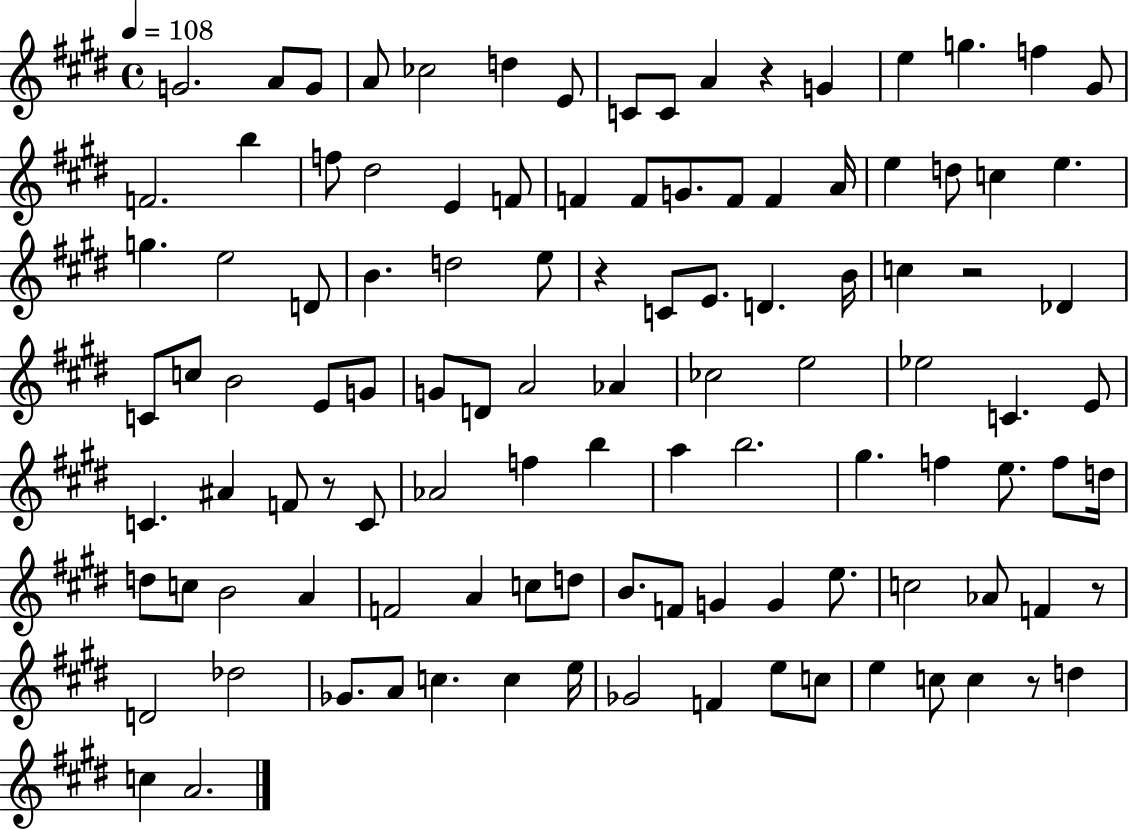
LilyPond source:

{
  \clef treble
  \time 4/4
  \defaultTimeSignature
  \key e \major
  \tempo 4 = 108
  g'2. a'8 g'8 | a'8 ces''2 d''4 e'8 | c'8 c'8 a'4 r4 g'4 | e''4 g''4. f''4 gis'8 | \break f'2. b''4 | f''8 dis''2 e'4 f'8 | f'4 f'8 g'8. f'8 f'4 a'16 | e''4 d''8 c''4 e''4. | \break g''4. e''2 d'8 | b'4. d''2 e''8 | r4 c'8 e'8. d'4. b'16 | c''4 r2 des'4 | \break c'8 c''8 b'2 e'8 g'8 | g'8 d'8 a'2 aes'4 | ces''2 e''2 | ees''2 c'4. e'8 | \break c'4. ais'4 f'8 r8 c'8 | aes'2 f''4 b''4 | a''4 b''2. | gis''4. f''4 e''8. f''8 d''16 | \break d''8 c''8 b'2 a'4 | f'2 a'4 c''8 d''8 | b'8. f'8 g'4 g'4 e''8. | c''2 aes'8 f'4 r8 | \break d'2 des''2 | ges'8. a'8 c''4. c''4 e''16 | ges'2 f'4 e''8 c''8 | e''4 c''8 c''4 r8 d''4 | \break c''4 a'2. | \bar "|."
}